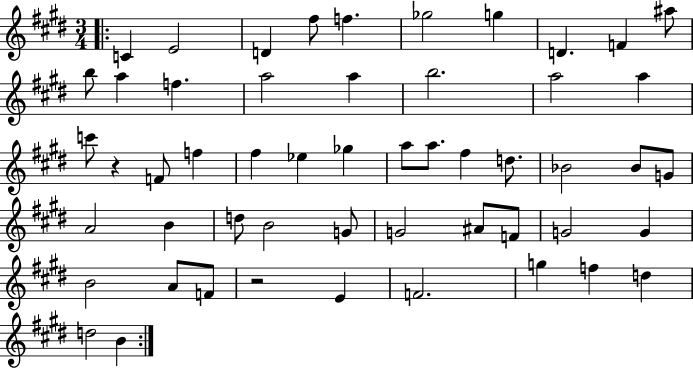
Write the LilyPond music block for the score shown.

{
  \clef treble
  \numericTimeSignature
  \time 3/4
  \key e \major
  \repeat volta 2 { \bar ".|:" c'4 e'2 | d'4 fis''8 f''4. | ges''2 g''4 | d'4. f'4 ais''8 | \break b''8 a''4 f''4. | a''2 a''4 | b''2. | a''2 a''4 | \break c'''8 r4 f'8 f''4 | fis''4 ees''4 ges''4 | a''8 a''8. fis''4 d''8. | bes'2 bes'8 g'8 | \break a'2 b'4 | d''8 b'2 g'8 | g'2 ais'8 f'8 | g'2 g'4 | \break b'2 a'8 f'8 | r2 e'4 | f'2. | g''4 f''4 d''4 | \break d''2 b'4 | }
}